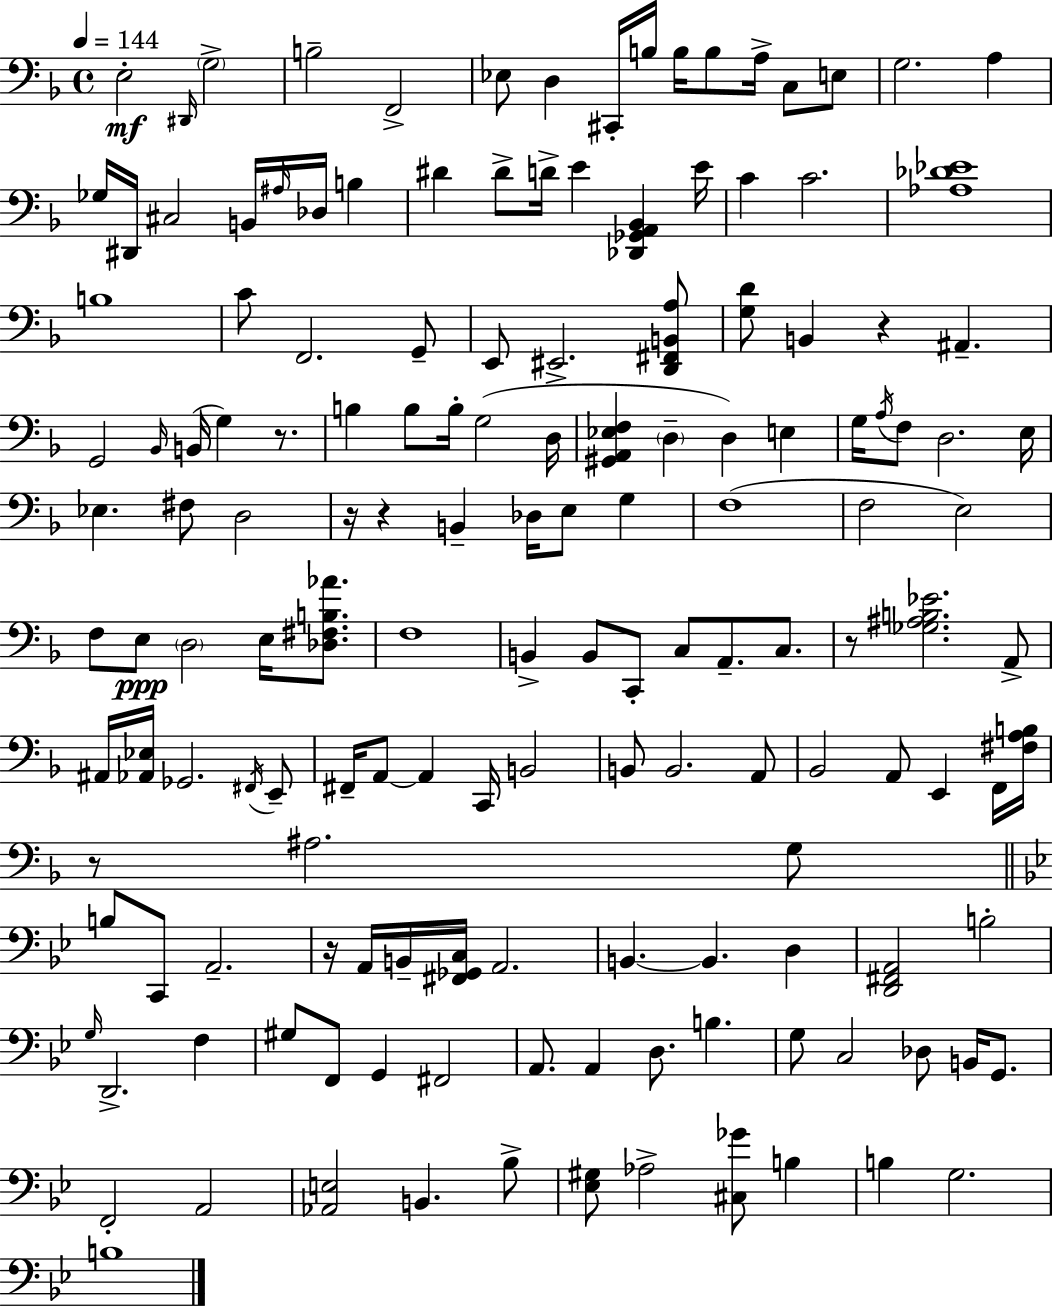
E3/h {D#2/s} G3/h B3/h F2/h Eb3/e D3/q C#2/s B3/s B3/s B3/e A3/s C3/e E3/e G3/h. A3/q Gb3/s D#2/s C#3/h B2/s {A#3/s} Db3/s B3/q D#4/q D#4/e D4/s E4/q [Db2,Gb2,A2,Bb2]/q E4/s C4/q C4/h. [Ab3,Db4,Eb4]/w B3/w C4/e F2/h. G2/e E2/e E#2/h. [D2,F#2,B2,A3]/e [G3,D4]/e B2/q R/q A#2/q. G2/h {Bb2/s} B2/s G3/q R/e. B3/q B3/e B3/s G3/h D3/s [G#2,A2,Eb3,F3]/q D3/q D3/q E3/q G3/s {A3/s} F3/e D3/h. E3/s Eb3/q. F#3/e D3/h R/s R/q B2/q Db3/s E3/e G3/q F3/w F3/h E3/h F3/e E3/e D3/h E3/s [Db3,F#3,B3,Ab4]/e. F3/w B2/q B2/e C2/e C3/e A2/e. C3/e. R/e [Gb3,A#3,B3,Eb4]/h. A2/e A#2/s [Ab2,Eb3]/s Gb2/h. {F#2/s} E2/e F#2/s A2/e A2/q C2/s B2/h B2/e B2/h. A2/e Bb2/h A2/e E2/q F2/s [F#3,A3,B3]/s R/e A#3/h. G3/e B3/e C2/e A2/h. R/s A2/s B2/s [F#2,Gb2,C3]/s A2/h. B2/q. B2/q. D3/q [D2,F#2,A2]/h B3/h {G3/s} D2/h. F3/q G#3/e F2/e G2/q F#2/h A2/e. A2/q D3/e. B3/q. G3/e C3/h Db3/e B2/s G2/e. F2/h A2/h [Ab2,E3]/h B2/q. Bb3/e [Eb3,G#3]/e Ab3/h [C#3,Gb4]/e B3/q B3/q G3/h. B3/w